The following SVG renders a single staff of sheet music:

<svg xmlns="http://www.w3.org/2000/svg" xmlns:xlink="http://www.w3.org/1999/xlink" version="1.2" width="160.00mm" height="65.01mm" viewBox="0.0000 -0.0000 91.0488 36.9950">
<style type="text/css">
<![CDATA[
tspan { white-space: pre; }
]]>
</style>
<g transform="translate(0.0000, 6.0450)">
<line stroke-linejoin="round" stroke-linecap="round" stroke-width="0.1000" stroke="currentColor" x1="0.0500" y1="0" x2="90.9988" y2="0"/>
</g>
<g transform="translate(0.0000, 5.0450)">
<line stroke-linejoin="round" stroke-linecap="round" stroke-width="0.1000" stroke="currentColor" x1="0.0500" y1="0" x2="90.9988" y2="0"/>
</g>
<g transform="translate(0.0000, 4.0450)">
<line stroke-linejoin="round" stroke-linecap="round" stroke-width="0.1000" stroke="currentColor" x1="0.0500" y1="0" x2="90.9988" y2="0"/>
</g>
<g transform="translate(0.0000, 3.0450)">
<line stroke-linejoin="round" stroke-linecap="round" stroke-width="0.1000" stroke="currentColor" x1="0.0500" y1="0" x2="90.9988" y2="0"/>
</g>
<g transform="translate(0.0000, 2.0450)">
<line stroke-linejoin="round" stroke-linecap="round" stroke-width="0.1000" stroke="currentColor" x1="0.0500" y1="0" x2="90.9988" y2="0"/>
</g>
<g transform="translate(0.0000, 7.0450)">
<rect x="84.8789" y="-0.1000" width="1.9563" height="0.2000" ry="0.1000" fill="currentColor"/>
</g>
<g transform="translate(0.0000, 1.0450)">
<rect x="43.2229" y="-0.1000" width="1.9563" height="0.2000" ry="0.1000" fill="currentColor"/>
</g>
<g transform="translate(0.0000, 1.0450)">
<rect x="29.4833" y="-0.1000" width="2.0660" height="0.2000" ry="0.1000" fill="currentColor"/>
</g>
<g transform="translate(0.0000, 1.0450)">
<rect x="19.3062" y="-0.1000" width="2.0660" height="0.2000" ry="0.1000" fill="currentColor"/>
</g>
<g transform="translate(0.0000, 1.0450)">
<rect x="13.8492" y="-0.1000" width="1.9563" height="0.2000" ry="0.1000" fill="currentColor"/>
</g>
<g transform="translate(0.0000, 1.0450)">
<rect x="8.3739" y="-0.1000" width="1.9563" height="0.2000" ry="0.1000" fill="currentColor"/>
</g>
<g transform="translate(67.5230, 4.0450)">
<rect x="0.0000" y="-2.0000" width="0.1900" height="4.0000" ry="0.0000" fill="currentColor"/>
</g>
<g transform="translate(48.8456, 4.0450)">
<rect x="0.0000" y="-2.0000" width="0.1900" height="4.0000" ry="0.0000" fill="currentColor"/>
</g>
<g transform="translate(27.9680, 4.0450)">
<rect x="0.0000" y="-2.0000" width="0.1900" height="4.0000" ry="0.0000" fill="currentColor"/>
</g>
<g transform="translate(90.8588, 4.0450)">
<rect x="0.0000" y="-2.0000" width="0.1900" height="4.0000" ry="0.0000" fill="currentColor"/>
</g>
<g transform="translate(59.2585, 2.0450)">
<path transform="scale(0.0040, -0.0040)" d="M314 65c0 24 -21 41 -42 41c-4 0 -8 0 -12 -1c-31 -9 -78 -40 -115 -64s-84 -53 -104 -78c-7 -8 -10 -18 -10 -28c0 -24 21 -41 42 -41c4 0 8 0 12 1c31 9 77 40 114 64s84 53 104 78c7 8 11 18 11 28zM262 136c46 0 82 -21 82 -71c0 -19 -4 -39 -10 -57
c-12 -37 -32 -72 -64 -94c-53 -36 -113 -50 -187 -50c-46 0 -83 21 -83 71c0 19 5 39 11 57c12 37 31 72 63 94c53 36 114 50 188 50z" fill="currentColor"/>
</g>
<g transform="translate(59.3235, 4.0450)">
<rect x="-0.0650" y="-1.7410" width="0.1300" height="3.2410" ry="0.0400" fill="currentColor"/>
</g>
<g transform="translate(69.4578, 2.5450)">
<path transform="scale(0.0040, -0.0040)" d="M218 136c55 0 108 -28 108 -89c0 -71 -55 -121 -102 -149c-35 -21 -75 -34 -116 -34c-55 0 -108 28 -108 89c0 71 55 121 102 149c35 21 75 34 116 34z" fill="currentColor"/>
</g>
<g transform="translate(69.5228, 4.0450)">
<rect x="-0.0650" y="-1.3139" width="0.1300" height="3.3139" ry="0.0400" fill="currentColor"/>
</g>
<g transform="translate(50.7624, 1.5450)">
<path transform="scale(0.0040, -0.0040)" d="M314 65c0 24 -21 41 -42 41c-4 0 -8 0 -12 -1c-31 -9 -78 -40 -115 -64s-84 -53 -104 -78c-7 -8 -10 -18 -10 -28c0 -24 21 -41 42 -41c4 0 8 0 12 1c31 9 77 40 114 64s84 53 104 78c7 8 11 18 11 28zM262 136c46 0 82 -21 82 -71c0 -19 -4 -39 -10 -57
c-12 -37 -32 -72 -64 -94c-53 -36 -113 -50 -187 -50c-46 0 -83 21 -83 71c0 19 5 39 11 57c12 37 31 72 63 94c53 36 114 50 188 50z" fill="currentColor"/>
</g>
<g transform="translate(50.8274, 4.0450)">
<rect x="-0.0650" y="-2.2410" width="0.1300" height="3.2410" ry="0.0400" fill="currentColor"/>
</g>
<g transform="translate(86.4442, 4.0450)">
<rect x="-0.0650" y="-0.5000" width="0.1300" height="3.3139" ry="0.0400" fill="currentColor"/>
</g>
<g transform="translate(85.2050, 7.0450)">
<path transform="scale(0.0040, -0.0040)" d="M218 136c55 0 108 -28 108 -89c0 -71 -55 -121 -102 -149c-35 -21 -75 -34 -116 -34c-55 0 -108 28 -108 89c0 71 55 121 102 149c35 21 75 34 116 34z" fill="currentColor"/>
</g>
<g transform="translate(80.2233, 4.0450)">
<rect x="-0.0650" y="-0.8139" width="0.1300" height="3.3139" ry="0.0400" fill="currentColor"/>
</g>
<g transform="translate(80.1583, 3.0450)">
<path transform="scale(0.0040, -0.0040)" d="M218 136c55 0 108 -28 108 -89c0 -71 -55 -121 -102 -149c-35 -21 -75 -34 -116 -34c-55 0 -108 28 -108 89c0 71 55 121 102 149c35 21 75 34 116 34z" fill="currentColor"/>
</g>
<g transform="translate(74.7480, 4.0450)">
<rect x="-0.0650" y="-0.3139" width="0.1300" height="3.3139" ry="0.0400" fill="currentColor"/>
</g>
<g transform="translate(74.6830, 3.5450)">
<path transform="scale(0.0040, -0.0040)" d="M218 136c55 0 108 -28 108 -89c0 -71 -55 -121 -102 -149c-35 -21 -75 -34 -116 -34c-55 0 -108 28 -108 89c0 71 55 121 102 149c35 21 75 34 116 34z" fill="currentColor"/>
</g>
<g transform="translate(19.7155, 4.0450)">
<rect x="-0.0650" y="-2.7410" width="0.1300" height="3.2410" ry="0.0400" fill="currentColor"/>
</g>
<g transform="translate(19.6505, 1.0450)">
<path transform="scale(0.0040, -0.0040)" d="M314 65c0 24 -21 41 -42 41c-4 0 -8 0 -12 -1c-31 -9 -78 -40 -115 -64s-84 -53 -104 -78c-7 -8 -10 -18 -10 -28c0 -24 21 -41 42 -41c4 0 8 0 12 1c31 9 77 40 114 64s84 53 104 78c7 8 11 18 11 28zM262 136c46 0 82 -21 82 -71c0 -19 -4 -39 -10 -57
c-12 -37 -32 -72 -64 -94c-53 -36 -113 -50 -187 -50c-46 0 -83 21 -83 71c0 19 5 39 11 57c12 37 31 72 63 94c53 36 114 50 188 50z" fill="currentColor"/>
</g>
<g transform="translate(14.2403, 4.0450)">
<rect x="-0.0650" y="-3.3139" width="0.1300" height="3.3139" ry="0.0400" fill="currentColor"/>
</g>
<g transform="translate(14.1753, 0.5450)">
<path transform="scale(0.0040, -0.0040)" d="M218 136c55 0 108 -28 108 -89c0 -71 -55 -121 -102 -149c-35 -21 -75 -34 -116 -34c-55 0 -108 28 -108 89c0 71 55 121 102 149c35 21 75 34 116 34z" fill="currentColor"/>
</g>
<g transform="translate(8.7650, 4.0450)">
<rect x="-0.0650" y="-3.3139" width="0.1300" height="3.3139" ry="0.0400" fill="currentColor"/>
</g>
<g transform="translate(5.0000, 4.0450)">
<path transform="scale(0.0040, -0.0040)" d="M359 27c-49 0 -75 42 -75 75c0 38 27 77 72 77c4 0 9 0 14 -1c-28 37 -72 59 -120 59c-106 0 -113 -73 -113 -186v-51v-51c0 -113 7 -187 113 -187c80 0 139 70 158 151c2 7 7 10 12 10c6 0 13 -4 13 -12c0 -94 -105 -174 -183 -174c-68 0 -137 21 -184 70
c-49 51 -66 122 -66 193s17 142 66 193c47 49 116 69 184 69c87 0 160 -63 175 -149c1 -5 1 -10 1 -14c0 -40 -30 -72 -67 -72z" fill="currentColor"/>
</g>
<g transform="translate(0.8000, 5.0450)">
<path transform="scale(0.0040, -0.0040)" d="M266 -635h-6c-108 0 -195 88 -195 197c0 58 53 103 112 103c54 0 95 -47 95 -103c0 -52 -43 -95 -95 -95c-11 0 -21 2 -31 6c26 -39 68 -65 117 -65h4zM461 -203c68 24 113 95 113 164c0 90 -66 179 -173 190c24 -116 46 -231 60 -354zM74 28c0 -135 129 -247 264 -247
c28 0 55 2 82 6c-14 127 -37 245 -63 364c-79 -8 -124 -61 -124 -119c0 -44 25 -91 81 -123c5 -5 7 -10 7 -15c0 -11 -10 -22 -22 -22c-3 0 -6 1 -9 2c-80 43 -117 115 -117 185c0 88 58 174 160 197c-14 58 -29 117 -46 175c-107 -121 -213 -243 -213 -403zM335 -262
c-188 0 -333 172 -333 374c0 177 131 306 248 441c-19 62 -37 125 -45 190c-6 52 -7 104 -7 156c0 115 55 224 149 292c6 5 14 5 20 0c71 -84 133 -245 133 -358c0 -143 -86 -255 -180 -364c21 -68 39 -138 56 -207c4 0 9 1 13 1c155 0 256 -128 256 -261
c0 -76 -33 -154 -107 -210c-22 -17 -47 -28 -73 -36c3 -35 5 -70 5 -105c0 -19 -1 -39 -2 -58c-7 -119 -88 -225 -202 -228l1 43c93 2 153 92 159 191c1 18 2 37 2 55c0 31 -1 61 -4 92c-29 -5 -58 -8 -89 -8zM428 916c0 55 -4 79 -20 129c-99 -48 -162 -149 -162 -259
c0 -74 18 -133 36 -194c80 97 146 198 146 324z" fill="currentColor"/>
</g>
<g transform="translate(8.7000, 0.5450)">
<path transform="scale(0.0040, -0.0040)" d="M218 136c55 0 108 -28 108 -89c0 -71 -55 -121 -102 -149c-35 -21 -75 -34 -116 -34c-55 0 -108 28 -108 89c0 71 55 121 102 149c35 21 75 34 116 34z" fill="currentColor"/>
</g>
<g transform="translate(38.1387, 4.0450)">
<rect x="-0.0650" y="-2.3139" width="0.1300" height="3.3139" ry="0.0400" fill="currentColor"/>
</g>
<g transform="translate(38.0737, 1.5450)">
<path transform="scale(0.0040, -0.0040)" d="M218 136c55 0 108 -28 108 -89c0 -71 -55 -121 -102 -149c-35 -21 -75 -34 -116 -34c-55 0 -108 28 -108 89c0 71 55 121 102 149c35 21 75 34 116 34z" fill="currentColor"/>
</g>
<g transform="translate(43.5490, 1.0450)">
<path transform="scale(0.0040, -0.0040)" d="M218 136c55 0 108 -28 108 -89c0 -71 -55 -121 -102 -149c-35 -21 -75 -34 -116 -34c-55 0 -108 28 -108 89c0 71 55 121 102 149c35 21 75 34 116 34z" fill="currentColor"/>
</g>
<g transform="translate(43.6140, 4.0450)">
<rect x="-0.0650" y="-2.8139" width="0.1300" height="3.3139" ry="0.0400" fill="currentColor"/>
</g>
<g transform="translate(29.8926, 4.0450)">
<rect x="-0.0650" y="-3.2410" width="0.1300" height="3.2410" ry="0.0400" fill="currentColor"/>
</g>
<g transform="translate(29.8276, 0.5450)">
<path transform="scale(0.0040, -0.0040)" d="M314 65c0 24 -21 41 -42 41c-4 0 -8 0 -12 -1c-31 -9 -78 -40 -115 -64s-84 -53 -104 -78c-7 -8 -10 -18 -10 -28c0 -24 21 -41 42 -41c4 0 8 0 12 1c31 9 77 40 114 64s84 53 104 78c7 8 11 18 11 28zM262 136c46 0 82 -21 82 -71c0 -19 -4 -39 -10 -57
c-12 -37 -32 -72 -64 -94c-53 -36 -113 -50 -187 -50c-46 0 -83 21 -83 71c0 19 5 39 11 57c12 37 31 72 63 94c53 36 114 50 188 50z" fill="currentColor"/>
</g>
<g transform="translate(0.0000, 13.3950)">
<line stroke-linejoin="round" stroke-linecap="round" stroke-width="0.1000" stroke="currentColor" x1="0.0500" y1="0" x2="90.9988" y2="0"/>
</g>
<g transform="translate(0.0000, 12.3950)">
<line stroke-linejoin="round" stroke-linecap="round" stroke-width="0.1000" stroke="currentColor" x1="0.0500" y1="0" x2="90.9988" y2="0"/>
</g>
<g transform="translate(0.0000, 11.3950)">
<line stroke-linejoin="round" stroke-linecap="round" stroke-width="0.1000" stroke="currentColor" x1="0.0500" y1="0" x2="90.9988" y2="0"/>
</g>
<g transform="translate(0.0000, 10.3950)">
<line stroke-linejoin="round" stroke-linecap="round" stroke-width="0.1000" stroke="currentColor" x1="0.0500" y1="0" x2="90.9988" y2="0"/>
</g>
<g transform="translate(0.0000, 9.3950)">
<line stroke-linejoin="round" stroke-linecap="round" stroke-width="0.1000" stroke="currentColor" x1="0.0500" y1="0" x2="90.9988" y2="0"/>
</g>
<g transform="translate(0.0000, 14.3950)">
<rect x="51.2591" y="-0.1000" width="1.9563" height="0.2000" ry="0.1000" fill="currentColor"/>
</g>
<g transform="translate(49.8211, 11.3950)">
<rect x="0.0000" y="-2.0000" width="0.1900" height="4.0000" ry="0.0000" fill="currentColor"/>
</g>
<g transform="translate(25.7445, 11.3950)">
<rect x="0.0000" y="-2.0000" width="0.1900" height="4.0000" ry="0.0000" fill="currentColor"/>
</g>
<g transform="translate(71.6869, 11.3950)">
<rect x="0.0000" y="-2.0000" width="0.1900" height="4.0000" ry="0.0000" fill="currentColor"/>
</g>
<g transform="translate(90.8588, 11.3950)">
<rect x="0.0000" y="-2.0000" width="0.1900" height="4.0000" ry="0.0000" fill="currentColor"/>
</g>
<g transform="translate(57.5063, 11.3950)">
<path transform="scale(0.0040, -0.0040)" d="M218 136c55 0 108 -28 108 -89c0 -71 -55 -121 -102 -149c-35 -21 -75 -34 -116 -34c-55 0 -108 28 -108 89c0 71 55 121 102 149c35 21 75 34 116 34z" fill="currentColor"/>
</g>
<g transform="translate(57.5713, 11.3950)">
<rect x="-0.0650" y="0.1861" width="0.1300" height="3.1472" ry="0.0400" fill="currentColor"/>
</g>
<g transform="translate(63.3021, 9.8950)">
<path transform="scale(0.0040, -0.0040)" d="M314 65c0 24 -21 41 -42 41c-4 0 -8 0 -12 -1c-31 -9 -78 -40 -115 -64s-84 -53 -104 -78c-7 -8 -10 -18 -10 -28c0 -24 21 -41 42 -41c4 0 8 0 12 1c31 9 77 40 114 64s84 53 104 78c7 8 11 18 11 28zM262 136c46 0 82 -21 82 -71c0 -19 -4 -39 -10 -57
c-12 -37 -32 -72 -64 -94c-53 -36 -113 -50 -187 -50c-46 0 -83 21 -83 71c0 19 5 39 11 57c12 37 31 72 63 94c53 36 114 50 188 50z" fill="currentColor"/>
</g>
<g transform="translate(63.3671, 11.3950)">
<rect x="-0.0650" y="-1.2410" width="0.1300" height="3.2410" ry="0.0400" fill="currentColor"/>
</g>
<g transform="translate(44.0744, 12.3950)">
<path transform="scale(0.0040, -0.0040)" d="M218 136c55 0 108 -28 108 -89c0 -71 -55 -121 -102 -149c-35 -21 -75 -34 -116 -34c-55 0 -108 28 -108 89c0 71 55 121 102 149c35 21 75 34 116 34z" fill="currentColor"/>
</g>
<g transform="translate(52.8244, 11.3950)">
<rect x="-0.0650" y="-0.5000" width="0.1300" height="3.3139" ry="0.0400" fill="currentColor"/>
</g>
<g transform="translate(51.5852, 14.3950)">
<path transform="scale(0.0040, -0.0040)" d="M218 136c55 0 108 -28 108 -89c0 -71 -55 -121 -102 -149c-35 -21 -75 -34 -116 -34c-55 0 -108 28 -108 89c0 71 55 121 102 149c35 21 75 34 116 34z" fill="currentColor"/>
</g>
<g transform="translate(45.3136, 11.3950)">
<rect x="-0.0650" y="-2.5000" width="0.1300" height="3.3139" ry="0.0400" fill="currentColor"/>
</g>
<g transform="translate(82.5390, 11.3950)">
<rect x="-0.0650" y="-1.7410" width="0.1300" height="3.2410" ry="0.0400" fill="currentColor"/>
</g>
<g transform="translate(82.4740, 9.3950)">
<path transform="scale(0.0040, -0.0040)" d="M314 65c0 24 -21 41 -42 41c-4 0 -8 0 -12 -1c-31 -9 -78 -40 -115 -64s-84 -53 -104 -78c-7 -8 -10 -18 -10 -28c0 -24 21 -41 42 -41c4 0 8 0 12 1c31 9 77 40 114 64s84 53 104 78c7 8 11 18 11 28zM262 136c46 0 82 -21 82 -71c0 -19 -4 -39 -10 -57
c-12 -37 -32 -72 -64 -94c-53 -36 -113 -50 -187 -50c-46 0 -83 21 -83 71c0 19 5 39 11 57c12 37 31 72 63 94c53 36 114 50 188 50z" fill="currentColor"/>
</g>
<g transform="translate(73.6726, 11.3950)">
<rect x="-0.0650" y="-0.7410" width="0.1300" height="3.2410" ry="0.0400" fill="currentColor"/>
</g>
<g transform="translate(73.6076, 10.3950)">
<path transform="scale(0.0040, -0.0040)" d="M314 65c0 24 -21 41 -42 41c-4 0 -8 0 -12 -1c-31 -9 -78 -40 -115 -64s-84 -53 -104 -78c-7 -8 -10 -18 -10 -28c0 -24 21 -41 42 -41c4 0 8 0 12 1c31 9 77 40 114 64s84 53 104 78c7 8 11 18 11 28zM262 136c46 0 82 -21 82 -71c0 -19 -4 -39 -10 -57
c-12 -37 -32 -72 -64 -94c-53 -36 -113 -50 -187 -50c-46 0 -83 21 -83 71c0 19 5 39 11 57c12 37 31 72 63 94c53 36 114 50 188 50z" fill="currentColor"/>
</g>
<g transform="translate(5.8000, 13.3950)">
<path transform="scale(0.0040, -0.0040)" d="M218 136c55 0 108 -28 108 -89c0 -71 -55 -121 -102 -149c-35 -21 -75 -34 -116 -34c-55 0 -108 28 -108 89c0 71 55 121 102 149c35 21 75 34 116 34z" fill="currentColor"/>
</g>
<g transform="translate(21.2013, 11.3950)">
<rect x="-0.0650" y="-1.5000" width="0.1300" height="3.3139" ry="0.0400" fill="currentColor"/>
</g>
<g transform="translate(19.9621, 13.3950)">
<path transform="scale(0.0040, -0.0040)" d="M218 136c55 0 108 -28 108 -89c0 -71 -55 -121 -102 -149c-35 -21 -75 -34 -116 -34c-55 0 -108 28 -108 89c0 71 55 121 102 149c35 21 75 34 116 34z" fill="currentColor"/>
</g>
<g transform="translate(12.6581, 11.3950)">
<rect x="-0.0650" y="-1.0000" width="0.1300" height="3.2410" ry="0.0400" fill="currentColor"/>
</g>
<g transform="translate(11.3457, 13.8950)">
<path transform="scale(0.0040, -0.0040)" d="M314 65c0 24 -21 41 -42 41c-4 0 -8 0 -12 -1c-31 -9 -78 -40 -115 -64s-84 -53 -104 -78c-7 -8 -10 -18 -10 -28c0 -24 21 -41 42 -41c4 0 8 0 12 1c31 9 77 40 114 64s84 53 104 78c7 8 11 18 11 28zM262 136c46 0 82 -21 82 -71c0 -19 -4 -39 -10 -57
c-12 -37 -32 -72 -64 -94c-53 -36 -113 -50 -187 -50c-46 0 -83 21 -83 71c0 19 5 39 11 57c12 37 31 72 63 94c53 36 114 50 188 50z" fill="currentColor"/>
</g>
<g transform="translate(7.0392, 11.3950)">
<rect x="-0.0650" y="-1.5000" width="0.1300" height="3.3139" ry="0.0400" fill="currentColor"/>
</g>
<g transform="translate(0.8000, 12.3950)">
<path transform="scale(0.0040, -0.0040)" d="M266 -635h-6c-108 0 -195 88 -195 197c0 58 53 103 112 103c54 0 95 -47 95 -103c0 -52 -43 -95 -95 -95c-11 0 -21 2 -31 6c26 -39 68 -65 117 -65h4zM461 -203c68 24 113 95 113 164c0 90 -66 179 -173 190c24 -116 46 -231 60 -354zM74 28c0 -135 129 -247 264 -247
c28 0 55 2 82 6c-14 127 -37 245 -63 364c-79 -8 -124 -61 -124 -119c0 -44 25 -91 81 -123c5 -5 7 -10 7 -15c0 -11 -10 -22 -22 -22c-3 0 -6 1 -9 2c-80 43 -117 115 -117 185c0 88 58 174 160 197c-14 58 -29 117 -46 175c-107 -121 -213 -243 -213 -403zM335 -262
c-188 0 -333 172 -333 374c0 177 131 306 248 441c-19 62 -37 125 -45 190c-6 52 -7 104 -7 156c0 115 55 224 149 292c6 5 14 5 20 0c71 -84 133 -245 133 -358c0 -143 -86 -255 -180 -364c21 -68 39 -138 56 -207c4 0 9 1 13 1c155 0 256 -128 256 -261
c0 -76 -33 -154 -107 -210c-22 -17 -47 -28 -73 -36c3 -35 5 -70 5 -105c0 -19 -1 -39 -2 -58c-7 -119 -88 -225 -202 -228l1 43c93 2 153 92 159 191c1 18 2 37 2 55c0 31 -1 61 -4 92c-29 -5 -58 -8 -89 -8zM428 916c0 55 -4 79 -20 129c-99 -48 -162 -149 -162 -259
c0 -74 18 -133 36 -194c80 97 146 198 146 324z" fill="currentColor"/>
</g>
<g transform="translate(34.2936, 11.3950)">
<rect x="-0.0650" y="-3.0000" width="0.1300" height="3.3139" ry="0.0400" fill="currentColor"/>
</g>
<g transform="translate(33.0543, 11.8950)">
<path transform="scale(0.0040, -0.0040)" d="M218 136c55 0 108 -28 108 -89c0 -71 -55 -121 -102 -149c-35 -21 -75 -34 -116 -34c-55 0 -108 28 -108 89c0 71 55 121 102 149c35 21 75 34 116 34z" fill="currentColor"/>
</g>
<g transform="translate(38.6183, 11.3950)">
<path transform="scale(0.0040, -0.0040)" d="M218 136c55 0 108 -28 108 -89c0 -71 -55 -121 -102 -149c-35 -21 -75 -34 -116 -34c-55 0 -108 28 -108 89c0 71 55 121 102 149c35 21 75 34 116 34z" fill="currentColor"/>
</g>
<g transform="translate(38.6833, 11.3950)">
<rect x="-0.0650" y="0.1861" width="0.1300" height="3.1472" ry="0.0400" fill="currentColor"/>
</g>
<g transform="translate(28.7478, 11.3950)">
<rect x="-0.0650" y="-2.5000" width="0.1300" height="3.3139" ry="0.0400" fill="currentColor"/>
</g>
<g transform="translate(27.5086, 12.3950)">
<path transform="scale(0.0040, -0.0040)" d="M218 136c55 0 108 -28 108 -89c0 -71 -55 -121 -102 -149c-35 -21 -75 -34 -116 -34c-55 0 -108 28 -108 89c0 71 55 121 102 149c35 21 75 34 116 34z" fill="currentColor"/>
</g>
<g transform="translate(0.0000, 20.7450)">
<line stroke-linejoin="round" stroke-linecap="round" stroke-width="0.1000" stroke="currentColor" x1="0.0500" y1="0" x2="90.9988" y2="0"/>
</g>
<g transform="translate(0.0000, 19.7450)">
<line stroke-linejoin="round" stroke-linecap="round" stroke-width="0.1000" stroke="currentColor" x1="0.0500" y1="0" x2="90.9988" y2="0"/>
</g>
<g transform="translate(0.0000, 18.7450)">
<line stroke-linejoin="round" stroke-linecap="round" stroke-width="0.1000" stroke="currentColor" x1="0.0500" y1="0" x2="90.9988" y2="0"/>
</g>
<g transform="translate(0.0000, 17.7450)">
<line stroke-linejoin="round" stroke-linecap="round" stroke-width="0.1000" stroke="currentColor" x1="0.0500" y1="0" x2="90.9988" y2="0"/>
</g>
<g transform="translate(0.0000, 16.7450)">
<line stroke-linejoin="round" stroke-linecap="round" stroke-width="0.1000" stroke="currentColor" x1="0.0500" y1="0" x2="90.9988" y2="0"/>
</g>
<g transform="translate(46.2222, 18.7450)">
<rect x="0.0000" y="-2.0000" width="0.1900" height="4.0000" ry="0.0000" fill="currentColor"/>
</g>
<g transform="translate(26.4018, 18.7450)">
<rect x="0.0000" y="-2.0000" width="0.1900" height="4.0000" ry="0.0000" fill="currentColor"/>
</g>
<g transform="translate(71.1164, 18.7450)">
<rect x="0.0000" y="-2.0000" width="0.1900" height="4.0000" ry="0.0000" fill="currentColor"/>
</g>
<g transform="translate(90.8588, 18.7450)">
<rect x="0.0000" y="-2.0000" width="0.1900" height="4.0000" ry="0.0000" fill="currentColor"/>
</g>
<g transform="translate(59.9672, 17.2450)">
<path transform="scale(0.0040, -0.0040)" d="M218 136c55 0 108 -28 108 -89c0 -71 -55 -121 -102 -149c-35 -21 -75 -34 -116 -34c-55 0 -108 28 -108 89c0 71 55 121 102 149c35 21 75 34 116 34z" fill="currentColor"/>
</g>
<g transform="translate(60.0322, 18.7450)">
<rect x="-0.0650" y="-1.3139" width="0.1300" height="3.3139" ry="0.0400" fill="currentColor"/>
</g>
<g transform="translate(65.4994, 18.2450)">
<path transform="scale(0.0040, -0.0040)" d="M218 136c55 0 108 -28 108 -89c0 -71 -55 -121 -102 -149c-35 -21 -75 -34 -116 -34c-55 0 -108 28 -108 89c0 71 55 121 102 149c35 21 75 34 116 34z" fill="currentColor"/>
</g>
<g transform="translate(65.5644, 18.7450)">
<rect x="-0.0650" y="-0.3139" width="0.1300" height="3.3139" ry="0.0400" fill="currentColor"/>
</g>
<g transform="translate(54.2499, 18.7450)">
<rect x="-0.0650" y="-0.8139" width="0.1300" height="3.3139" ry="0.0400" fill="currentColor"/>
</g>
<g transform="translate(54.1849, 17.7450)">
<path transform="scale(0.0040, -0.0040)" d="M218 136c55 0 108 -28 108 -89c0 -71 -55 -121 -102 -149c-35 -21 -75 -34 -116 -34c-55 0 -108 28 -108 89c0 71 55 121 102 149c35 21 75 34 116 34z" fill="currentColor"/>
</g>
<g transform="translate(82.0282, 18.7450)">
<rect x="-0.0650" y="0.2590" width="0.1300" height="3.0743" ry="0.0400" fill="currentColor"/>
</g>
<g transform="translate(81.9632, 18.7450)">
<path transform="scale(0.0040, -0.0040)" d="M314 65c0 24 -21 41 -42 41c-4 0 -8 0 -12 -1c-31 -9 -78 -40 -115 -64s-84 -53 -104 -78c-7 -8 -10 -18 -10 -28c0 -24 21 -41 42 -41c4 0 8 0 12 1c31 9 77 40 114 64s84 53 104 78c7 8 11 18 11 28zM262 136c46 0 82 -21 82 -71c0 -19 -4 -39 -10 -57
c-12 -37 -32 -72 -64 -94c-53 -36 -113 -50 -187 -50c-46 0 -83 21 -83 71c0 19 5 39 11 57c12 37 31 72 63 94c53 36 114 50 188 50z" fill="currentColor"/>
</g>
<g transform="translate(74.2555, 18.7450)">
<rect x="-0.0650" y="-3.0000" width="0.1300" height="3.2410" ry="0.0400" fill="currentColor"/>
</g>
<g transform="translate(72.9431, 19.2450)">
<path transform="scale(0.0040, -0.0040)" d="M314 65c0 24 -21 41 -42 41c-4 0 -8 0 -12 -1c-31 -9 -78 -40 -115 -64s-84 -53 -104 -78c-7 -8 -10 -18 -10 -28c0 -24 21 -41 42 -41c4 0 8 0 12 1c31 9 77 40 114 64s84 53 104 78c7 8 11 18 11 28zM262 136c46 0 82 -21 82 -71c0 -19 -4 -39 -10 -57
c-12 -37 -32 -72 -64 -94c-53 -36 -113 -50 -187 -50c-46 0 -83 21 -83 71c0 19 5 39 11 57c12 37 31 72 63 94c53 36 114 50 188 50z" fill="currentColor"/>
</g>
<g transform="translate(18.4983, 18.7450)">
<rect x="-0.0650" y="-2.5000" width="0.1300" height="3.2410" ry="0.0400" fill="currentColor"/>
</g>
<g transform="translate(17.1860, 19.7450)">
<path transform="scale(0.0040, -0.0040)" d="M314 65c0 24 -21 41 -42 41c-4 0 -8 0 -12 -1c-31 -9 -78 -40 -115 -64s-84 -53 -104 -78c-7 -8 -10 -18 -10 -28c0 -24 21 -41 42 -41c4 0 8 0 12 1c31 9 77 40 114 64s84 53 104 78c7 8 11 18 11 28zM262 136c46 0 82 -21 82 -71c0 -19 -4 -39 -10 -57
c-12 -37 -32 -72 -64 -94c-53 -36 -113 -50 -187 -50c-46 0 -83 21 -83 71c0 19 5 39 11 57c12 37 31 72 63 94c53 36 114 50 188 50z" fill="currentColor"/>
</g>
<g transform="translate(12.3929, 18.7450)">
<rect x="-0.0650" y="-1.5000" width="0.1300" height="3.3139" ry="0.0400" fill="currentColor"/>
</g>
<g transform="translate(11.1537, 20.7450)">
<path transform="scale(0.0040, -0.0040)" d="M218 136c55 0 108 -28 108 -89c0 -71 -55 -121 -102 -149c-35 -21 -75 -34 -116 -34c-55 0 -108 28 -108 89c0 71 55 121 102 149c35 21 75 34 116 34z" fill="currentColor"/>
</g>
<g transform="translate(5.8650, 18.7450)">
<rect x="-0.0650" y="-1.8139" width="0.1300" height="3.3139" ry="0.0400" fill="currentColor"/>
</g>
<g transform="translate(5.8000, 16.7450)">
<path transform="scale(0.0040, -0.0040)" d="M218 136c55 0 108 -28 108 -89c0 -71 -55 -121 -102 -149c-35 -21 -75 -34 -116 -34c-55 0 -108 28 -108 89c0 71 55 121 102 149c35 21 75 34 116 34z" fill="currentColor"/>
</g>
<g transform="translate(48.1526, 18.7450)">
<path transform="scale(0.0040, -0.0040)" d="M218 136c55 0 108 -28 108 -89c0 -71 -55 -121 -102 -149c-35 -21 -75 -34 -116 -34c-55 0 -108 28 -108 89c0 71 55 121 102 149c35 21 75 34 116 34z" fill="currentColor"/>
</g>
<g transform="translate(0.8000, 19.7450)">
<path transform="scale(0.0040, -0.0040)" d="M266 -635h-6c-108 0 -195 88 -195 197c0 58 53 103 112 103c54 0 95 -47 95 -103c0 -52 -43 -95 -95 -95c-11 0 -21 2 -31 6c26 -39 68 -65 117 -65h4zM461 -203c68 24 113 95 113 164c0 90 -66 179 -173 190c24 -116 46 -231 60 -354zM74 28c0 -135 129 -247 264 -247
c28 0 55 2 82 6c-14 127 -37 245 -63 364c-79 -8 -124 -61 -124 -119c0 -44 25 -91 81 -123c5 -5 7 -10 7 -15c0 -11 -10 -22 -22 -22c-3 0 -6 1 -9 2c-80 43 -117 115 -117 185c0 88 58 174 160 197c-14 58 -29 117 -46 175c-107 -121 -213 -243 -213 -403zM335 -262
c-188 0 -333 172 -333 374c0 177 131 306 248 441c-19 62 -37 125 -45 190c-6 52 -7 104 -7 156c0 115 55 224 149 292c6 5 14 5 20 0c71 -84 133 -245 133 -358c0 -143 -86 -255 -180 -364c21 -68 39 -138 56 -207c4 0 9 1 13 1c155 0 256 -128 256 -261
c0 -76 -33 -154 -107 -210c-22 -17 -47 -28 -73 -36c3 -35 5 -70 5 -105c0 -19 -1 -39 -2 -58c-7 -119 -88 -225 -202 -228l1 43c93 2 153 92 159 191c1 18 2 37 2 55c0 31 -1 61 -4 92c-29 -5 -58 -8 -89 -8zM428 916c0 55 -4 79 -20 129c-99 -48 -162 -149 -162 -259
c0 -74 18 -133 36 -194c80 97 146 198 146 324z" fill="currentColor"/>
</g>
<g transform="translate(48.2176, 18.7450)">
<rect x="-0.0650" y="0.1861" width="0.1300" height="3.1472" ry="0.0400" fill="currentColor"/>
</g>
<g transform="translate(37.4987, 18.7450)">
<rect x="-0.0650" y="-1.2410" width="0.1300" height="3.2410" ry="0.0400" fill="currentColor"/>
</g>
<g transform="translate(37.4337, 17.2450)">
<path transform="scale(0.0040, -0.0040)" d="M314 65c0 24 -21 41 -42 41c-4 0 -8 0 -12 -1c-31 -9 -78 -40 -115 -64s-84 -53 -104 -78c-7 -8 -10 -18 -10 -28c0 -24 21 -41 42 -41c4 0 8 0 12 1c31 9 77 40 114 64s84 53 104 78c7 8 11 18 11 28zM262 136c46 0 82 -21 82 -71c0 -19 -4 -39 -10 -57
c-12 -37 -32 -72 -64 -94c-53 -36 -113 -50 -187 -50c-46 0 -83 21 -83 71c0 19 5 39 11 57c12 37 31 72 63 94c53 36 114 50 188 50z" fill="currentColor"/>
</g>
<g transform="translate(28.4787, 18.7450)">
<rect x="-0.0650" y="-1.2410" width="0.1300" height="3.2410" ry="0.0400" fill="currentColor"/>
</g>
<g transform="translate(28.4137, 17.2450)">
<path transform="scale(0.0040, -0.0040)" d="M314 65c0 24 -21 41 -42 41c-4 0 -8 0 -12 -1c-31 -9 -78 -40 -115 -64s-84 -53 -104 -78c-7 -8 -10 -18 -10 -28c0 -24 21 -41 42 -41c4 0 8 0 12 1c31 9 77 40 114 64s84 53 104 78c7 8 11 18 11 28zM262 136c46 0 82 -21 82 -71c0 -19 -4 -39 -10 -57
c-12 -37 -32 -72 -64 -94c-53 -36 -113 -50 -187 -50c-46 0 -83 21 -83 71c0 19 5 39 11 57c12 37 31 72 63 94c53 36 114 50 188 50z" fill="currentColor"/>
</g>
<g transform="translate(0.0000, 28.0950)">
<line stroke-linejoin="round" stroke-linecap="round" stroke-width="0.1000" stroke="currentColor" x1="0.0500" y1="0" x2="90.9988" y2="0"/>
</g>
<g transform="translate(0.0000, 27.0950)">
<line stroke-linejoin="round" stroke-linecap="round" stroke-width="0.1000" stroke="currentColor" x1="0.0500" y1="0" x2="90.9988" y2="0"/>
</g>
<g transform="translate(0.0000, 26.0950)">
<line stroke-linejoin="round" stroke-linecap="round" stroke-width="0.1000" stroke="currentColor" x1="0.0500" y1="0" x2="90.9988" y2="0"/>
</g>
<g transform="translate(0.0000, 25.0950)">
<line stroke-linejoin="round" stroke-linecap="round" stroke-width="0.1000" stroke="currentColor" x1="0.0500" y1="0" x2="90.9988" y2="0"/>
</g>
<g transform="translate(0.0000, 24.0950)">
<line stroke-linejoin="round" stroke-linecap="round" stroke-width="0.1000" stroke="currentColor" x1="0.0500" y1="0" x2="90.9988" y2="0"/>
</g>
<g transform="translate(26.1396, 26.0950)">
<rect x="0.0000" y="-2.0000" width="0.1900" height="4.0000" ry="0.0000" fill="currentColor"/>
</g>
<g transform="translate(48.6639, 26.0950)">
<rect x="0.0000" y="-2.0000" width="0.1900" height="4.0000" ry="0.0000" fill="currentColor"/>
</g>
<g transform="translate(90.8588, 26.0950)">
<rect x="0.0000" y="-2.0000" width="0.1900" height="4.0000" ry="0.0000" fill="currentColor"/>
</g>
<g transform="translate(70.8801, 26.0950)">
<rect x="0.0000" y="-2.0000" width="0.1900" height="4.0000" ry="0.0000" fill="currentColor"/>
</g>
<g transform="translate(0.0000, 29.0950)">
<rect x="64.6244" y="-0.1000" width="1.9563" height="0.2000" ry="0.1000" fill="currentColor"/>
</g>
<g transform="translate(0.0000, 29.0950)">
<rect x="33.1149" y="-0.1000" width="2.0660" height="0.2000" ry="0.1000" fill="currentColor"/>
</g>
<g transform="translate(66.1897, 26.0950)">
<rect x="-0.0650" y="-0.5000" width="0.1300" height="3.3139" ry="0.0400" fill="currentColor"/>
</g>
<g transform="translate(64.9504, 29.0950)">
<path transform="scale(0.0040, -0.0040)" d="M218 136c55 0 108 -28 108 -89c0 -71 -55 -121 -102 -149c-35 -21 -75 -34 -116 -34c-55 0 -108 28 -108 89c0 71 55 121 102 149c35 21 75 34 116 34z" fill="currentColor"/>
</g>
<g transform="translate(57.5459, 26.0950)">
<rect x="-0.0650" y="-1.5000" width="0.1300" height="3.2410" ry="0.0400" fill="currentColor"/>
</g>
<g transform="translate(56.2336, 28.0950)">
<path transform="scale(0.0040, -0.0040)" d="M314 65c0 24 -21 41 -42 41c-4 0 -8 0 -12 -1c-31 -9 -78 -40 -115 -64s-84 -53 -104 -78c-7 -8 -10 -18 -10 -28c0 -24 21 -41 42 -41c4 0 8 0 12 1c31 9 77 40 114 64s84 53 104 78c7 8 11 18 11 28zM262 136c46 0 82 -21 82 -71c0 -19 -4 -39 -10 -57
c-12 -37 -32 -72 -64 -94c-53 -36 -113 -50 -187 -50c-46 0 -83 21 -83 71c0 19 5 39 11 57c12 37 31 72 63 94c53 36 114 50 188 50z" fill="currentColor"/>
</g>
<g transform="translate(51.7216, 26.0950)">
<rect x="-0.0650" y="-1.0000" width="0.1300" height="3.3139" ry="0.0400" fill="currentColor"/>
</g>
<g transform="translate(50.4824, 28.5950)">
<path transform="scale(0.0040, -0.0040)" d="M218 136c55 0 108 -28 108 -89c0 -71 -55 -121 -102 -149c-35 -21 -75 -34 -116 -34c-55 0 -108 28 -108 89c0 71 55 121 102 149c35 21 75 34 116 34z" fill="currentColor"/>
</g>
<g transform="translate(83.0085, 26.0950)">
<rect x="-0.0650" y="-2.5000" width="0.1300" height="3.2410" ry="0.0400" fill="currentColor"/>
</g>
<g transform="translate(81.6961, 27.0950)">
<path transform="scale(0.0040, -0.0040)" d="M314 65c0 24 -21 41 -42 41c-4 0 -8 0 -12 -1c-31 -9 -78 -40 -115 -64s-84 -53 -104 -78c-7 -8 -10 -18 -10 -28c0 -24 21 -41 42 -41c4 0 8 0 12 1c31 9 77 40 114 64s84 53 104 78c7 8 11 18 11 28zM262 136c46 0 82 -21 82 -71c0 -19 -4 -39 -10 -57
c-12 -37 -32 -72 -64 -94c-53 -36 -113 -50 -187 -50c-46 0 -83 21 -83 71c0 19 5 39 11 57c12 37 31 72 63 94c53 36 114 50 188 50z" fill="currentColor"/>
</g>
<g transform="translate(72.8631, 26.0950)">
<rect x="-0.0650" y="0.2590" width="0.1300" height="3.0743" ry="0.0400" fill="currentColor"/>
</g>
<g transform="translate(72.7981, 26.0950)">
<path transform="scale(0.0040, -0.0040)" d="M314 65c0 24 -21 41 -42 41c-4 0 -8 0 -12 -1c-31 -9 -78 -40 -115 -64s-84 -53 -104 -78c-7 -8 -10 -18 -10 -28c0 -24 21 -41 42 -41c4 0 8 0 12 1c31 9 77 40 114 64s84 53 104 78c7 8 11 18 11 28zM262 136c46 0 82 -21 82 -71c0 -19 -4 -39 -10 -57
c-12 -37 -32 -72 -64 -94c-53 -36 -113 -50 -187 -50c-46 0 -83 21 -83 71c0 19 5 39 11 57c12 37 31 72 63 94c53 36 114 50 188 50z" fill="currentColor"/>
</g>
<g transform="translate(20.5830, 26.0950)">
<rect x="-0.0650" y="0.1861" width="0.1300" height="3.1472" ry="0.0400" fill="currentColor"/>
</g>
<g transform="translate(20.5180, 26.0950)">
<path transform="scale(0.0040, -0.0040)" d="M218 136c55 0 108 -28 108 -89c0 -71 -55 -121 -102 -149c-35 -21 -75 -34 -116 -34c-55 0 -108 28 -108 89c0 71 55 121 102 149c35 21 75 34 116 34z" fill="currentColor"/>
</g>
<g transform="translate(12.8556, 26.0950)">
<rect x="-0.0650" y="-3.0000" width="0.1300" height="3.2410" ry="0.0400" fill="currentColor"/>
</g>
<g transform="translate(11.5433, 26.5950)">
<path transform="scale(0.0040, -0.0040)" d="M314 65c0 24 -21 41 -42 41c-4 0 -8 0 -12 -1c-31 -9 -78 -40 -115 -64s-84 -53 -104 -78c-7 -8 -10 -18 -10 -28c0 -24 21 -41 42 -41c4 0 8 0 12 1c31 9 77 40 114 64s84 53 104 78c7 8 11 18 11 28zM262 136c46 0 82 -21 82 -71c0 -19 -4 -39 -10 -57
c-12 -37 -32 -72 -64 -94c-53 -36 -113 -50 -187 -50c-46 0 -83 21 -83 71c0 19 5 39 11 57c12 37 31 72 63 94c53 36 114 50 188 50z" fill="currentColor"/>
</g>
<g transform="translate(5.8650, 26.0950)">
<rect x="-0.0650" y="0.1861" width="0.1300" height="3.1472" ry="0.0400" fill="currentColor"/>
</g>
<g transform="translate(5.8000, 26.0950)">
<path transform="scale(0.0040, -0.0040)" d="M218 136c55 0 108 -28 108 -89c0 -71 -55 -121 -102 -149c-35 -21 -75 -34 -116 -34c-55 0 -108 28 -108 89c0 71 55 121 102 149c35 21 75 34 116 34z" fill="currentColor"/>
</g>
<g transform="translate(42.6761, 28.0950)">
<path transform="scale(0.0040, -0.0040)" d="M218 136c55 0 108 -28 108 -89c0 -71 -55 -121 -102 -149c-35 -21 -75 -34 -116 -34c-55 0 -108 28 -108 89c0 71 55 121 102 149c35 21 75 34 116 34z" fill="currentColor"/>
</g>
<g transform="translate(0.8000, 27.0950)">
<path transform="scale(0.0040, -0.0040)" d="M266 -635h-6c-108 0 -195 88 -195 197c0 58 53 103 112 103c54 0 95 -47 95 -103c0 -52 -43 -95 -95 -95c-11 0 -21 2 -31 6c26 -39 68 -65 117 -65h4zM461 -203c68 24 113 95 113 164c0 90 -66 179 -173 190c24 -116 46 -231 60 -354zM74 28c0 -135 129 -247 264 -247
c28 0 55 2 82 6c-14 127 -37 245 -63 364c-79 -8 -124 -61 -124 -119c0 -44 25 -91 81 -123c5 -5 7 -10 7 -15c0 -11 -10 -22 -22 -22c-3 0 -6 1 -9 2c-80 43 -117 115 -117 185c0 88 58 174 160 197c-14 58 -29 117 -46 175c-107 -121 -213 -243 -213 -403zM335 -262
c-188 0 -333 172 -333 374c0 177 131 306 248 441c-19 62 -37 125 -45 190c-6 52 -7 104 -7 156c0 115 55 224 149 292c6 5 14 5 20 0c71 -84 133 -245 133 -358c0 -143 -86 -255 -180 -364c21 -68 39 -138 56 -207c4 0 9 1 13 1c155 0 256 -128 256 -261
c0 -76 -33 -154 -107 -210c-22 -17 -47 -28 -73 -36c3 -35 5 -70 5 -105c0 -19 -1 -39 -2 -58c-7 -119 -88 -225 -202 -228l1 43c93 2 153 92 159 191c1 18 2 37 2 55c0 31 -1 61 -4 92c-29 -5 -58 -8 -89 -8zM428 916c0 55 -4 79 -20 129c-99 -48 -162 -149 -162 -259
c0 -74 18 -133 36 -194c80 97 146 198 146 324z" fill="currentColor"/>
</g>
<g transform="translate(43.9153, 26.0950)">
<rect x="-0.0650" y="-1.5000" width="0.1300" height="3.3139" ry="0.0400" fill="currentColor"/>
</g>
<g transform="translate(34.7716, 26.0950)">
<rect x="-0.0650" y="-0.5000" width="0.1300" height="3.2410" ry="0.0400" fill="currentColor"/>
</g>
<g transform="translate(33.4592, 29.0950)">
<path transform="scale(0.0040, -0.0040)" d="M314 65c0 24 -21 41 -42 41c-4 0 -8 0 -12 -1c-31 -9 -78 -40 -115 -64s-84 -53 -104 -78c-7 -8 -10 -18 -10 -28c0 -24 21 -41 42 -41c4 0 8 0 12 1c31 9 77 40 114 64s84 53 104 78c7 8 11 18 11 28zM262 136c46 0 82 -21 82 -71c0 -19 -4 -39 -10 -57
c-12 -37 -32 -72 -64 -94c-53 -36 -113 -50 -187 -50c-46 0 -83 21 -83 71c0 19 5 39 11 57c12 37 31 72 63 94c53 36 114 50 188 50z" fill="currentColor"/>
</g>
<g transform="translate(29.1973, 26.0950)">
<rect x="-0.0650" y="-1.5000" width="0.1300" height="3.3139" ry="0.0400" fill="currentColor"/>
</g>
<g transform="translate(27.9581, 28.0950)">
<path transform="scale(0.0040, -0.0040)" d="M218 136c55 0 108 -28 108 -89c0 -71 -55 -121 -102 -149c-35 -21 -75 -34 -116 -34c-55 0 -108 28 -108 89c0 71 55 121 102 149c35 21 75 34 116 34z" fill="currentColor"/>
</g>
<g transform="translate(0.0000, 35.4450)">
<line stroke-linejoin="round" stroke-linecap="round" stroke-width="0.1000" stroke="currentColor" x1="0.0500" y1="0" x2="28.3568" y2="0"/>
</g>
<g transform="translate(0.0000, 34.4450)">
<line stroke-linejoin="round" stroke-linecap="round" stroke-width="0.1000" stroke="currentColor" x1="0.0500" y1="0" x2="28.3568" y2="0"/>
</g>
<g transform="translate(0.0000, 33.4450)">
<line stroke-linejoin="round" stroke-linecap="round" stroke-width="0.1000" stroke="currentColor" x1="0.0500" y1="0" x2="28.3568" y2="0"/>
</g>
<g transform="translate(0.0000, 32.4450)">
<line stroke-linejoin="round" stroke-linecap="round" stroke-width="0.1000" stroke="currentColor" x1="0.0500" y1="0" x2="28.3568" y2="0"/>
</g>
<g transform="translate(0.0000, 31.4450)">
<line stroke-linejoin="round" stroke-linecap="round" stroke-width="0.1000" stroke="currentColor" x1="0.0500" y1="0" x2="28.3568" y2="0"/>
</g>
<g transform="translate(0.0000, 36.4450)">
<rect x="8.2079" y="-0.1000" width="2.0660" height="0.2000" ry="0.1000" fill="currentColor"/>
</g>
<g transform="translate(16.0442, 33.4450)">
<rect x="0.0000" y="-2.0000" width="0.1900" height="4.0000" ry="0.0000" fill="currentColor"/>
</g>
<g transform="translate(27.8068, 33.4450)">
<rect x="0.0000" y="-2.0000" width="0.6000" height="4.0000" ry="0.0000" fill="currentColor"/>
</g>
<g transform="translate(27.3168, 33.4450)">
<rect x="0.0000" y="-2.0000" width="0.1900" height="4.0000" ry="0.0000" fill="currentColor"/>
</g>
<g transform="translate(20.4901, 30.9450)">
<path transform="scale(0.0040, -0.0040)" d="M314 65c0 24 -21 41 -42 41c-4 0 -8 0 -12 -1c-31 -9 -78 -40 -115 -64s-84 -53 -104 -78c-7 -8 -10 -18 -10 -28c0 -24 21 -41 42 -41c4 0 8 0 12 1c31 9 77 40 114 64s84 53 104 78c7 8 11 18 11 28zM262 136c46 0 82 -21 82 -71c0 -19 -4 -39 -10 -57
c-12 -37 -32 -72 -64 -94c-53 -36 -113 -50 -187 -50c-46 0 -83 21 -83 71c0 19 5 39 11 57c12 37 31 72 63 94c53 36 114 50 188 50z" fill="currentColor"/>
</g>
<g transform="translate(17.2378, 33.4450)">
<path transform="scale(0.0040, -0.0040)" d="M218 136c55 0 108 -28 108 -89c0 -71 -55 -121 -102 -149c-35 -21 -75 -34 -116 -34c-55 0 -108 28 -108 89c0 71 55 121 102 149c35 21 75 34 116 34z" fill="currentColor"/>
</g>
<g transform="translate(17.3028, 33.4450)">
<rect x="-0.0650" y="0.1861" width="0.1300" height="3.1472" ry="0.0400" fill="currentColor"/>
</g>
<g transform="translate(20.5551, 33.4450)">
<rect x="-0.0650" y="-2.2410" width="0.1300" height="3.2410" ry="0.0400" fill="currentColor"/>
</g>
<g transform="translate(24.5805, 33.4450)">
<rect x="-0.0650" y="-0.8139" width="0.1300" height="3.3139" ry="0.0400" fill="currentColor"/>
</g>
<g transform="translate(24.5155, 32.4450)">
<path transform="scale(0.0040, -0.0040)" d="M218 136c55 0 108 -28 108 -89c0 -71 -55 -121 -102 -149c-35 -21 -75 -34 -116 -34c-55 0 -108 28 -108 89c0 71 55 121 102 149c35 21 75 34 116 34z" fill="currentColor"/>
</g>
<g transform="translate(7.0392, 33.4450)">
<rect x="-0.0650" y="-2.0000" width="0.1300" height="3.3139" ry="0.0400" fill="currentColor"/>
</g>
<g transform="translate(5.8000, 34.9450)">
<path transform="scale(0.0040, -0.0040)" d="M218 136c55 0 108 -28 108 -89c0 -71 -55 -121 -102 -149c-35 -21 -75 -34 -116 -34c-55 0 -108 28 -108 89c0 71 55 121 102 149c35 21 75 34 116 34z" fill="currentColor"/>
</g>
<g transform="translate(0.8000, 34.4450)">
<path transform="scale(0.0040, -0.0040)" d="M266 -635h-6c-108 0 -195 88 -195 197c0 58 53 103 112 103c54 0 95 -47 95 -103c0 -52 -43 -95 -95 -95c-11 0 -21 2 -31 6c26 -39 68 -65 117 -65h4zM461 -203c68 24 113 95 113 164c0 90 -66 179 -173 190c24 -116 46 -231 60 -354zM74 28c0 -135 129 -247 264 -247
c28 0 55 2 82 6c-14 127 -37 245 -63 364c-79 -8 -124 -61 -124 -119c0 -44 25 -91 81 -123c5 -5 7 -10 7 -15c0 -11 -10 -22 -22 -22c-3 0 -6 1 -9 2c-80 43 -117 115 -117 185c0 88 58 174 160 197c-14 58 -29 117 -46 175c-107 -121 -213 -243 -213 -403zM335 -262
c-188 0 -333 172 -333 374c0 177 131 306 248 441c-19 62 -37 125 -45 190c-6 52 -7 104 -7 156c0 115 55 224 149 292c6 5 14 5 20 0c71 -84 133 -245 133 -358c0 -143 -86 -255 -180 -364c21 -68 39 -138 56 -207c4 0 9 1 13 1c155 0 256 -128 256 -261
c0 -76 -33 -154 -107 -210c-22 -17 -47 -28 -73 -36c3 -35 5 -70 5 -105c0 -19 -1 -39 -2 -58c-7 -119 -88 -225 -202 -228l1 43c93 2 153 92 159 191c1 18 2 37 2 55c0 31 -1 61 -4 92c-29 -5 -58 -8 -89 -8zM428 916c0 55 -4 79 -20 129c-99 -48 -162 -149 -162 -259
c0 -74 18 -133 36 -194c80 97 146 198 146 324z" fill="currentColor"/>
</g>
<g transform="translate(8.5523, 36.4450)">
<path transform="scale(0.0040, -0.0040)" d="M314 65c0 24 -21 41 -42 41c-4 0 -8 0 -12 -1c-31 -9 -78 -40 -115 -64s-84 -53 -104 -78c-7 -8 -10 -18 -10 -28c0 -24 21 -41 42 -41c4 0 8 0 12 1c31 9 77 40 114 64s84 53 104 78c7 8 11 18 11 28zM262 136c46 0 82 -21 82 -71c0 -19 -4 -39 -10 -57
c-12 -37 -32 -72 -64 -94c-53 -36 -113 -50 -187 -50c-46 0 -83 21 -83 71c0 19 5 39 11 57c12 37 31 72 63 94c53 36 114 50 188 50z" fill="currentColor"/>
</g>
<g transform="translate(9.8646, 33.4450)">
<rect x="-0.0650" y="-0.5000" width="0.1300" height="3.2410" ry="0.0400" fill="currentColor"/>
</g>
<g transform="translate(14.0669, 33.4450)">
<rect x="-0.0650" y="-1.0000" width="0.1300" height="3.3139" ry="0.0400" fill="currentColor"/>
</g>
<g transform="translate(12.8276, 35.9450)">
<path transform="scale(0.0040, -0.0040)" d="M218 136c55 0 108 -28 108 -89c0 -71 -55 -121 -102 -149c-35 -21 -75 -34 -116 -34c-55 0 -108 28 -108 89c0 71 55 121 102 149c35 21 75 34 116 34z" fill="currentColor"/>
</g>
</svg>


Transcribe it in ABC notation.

X:1
T:
M:C
L:1/8
K:C
b2 b2 a4 | b4 g2 a2 | g4 f4 | e2 c2 d2 C2 |
E2 D4 E2 | G2 A2 B2 G2 | C2 B2 e4 | d4 f4 |
f2 E2 G4 | e4 e4 | B2 d2 e2 c2 | A4 B4 |
B2 A4 B2 | E2 C4 E2 | D2 E4 C2 | B4 G4 |
F2 C4 D2 | B2 g4 d2 |]